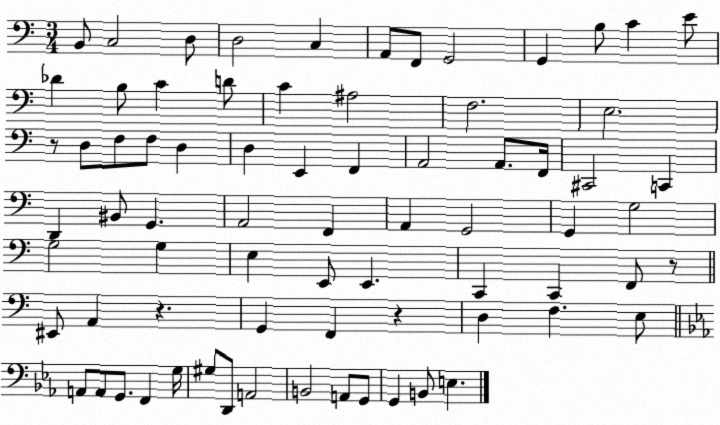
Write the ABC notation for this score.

X:1
T:
M:3/4
L:1/8
K:C clef=bass
B,, C,4 D, | D,4 C,2 | A,, F,, G,,4 | G,,2 B, C2 E |
_D2 B, C2 =D | C2 ^A,4 | F,6 | E,6 |
z D, F, F, D,2 | D,2 E,,2 F,,2 | A,,4 A,,3/2 F,,/2 | ^C,,4 =C,,2 |
D,,2 ^B,, G,,3 | A,,4 F,,2 | A,,2 G,,4 | G,,2 G,4 |
G,4 G,2 | E,2 E,, E,,3 | C,,2 C,,2 F,, z ||
K:Am clef=bass
^E,, A,,2 z3 | G,,2 F,,2 z2 | D,2 F,3 E, ||
K:Cm clef=bass
=A,, =A,, G,,3/2 F,,2 G,/2 | ^G, D,, =A,,4 | =B,,4 =A,, G,, | G,,2 =B,, =E,3 |]